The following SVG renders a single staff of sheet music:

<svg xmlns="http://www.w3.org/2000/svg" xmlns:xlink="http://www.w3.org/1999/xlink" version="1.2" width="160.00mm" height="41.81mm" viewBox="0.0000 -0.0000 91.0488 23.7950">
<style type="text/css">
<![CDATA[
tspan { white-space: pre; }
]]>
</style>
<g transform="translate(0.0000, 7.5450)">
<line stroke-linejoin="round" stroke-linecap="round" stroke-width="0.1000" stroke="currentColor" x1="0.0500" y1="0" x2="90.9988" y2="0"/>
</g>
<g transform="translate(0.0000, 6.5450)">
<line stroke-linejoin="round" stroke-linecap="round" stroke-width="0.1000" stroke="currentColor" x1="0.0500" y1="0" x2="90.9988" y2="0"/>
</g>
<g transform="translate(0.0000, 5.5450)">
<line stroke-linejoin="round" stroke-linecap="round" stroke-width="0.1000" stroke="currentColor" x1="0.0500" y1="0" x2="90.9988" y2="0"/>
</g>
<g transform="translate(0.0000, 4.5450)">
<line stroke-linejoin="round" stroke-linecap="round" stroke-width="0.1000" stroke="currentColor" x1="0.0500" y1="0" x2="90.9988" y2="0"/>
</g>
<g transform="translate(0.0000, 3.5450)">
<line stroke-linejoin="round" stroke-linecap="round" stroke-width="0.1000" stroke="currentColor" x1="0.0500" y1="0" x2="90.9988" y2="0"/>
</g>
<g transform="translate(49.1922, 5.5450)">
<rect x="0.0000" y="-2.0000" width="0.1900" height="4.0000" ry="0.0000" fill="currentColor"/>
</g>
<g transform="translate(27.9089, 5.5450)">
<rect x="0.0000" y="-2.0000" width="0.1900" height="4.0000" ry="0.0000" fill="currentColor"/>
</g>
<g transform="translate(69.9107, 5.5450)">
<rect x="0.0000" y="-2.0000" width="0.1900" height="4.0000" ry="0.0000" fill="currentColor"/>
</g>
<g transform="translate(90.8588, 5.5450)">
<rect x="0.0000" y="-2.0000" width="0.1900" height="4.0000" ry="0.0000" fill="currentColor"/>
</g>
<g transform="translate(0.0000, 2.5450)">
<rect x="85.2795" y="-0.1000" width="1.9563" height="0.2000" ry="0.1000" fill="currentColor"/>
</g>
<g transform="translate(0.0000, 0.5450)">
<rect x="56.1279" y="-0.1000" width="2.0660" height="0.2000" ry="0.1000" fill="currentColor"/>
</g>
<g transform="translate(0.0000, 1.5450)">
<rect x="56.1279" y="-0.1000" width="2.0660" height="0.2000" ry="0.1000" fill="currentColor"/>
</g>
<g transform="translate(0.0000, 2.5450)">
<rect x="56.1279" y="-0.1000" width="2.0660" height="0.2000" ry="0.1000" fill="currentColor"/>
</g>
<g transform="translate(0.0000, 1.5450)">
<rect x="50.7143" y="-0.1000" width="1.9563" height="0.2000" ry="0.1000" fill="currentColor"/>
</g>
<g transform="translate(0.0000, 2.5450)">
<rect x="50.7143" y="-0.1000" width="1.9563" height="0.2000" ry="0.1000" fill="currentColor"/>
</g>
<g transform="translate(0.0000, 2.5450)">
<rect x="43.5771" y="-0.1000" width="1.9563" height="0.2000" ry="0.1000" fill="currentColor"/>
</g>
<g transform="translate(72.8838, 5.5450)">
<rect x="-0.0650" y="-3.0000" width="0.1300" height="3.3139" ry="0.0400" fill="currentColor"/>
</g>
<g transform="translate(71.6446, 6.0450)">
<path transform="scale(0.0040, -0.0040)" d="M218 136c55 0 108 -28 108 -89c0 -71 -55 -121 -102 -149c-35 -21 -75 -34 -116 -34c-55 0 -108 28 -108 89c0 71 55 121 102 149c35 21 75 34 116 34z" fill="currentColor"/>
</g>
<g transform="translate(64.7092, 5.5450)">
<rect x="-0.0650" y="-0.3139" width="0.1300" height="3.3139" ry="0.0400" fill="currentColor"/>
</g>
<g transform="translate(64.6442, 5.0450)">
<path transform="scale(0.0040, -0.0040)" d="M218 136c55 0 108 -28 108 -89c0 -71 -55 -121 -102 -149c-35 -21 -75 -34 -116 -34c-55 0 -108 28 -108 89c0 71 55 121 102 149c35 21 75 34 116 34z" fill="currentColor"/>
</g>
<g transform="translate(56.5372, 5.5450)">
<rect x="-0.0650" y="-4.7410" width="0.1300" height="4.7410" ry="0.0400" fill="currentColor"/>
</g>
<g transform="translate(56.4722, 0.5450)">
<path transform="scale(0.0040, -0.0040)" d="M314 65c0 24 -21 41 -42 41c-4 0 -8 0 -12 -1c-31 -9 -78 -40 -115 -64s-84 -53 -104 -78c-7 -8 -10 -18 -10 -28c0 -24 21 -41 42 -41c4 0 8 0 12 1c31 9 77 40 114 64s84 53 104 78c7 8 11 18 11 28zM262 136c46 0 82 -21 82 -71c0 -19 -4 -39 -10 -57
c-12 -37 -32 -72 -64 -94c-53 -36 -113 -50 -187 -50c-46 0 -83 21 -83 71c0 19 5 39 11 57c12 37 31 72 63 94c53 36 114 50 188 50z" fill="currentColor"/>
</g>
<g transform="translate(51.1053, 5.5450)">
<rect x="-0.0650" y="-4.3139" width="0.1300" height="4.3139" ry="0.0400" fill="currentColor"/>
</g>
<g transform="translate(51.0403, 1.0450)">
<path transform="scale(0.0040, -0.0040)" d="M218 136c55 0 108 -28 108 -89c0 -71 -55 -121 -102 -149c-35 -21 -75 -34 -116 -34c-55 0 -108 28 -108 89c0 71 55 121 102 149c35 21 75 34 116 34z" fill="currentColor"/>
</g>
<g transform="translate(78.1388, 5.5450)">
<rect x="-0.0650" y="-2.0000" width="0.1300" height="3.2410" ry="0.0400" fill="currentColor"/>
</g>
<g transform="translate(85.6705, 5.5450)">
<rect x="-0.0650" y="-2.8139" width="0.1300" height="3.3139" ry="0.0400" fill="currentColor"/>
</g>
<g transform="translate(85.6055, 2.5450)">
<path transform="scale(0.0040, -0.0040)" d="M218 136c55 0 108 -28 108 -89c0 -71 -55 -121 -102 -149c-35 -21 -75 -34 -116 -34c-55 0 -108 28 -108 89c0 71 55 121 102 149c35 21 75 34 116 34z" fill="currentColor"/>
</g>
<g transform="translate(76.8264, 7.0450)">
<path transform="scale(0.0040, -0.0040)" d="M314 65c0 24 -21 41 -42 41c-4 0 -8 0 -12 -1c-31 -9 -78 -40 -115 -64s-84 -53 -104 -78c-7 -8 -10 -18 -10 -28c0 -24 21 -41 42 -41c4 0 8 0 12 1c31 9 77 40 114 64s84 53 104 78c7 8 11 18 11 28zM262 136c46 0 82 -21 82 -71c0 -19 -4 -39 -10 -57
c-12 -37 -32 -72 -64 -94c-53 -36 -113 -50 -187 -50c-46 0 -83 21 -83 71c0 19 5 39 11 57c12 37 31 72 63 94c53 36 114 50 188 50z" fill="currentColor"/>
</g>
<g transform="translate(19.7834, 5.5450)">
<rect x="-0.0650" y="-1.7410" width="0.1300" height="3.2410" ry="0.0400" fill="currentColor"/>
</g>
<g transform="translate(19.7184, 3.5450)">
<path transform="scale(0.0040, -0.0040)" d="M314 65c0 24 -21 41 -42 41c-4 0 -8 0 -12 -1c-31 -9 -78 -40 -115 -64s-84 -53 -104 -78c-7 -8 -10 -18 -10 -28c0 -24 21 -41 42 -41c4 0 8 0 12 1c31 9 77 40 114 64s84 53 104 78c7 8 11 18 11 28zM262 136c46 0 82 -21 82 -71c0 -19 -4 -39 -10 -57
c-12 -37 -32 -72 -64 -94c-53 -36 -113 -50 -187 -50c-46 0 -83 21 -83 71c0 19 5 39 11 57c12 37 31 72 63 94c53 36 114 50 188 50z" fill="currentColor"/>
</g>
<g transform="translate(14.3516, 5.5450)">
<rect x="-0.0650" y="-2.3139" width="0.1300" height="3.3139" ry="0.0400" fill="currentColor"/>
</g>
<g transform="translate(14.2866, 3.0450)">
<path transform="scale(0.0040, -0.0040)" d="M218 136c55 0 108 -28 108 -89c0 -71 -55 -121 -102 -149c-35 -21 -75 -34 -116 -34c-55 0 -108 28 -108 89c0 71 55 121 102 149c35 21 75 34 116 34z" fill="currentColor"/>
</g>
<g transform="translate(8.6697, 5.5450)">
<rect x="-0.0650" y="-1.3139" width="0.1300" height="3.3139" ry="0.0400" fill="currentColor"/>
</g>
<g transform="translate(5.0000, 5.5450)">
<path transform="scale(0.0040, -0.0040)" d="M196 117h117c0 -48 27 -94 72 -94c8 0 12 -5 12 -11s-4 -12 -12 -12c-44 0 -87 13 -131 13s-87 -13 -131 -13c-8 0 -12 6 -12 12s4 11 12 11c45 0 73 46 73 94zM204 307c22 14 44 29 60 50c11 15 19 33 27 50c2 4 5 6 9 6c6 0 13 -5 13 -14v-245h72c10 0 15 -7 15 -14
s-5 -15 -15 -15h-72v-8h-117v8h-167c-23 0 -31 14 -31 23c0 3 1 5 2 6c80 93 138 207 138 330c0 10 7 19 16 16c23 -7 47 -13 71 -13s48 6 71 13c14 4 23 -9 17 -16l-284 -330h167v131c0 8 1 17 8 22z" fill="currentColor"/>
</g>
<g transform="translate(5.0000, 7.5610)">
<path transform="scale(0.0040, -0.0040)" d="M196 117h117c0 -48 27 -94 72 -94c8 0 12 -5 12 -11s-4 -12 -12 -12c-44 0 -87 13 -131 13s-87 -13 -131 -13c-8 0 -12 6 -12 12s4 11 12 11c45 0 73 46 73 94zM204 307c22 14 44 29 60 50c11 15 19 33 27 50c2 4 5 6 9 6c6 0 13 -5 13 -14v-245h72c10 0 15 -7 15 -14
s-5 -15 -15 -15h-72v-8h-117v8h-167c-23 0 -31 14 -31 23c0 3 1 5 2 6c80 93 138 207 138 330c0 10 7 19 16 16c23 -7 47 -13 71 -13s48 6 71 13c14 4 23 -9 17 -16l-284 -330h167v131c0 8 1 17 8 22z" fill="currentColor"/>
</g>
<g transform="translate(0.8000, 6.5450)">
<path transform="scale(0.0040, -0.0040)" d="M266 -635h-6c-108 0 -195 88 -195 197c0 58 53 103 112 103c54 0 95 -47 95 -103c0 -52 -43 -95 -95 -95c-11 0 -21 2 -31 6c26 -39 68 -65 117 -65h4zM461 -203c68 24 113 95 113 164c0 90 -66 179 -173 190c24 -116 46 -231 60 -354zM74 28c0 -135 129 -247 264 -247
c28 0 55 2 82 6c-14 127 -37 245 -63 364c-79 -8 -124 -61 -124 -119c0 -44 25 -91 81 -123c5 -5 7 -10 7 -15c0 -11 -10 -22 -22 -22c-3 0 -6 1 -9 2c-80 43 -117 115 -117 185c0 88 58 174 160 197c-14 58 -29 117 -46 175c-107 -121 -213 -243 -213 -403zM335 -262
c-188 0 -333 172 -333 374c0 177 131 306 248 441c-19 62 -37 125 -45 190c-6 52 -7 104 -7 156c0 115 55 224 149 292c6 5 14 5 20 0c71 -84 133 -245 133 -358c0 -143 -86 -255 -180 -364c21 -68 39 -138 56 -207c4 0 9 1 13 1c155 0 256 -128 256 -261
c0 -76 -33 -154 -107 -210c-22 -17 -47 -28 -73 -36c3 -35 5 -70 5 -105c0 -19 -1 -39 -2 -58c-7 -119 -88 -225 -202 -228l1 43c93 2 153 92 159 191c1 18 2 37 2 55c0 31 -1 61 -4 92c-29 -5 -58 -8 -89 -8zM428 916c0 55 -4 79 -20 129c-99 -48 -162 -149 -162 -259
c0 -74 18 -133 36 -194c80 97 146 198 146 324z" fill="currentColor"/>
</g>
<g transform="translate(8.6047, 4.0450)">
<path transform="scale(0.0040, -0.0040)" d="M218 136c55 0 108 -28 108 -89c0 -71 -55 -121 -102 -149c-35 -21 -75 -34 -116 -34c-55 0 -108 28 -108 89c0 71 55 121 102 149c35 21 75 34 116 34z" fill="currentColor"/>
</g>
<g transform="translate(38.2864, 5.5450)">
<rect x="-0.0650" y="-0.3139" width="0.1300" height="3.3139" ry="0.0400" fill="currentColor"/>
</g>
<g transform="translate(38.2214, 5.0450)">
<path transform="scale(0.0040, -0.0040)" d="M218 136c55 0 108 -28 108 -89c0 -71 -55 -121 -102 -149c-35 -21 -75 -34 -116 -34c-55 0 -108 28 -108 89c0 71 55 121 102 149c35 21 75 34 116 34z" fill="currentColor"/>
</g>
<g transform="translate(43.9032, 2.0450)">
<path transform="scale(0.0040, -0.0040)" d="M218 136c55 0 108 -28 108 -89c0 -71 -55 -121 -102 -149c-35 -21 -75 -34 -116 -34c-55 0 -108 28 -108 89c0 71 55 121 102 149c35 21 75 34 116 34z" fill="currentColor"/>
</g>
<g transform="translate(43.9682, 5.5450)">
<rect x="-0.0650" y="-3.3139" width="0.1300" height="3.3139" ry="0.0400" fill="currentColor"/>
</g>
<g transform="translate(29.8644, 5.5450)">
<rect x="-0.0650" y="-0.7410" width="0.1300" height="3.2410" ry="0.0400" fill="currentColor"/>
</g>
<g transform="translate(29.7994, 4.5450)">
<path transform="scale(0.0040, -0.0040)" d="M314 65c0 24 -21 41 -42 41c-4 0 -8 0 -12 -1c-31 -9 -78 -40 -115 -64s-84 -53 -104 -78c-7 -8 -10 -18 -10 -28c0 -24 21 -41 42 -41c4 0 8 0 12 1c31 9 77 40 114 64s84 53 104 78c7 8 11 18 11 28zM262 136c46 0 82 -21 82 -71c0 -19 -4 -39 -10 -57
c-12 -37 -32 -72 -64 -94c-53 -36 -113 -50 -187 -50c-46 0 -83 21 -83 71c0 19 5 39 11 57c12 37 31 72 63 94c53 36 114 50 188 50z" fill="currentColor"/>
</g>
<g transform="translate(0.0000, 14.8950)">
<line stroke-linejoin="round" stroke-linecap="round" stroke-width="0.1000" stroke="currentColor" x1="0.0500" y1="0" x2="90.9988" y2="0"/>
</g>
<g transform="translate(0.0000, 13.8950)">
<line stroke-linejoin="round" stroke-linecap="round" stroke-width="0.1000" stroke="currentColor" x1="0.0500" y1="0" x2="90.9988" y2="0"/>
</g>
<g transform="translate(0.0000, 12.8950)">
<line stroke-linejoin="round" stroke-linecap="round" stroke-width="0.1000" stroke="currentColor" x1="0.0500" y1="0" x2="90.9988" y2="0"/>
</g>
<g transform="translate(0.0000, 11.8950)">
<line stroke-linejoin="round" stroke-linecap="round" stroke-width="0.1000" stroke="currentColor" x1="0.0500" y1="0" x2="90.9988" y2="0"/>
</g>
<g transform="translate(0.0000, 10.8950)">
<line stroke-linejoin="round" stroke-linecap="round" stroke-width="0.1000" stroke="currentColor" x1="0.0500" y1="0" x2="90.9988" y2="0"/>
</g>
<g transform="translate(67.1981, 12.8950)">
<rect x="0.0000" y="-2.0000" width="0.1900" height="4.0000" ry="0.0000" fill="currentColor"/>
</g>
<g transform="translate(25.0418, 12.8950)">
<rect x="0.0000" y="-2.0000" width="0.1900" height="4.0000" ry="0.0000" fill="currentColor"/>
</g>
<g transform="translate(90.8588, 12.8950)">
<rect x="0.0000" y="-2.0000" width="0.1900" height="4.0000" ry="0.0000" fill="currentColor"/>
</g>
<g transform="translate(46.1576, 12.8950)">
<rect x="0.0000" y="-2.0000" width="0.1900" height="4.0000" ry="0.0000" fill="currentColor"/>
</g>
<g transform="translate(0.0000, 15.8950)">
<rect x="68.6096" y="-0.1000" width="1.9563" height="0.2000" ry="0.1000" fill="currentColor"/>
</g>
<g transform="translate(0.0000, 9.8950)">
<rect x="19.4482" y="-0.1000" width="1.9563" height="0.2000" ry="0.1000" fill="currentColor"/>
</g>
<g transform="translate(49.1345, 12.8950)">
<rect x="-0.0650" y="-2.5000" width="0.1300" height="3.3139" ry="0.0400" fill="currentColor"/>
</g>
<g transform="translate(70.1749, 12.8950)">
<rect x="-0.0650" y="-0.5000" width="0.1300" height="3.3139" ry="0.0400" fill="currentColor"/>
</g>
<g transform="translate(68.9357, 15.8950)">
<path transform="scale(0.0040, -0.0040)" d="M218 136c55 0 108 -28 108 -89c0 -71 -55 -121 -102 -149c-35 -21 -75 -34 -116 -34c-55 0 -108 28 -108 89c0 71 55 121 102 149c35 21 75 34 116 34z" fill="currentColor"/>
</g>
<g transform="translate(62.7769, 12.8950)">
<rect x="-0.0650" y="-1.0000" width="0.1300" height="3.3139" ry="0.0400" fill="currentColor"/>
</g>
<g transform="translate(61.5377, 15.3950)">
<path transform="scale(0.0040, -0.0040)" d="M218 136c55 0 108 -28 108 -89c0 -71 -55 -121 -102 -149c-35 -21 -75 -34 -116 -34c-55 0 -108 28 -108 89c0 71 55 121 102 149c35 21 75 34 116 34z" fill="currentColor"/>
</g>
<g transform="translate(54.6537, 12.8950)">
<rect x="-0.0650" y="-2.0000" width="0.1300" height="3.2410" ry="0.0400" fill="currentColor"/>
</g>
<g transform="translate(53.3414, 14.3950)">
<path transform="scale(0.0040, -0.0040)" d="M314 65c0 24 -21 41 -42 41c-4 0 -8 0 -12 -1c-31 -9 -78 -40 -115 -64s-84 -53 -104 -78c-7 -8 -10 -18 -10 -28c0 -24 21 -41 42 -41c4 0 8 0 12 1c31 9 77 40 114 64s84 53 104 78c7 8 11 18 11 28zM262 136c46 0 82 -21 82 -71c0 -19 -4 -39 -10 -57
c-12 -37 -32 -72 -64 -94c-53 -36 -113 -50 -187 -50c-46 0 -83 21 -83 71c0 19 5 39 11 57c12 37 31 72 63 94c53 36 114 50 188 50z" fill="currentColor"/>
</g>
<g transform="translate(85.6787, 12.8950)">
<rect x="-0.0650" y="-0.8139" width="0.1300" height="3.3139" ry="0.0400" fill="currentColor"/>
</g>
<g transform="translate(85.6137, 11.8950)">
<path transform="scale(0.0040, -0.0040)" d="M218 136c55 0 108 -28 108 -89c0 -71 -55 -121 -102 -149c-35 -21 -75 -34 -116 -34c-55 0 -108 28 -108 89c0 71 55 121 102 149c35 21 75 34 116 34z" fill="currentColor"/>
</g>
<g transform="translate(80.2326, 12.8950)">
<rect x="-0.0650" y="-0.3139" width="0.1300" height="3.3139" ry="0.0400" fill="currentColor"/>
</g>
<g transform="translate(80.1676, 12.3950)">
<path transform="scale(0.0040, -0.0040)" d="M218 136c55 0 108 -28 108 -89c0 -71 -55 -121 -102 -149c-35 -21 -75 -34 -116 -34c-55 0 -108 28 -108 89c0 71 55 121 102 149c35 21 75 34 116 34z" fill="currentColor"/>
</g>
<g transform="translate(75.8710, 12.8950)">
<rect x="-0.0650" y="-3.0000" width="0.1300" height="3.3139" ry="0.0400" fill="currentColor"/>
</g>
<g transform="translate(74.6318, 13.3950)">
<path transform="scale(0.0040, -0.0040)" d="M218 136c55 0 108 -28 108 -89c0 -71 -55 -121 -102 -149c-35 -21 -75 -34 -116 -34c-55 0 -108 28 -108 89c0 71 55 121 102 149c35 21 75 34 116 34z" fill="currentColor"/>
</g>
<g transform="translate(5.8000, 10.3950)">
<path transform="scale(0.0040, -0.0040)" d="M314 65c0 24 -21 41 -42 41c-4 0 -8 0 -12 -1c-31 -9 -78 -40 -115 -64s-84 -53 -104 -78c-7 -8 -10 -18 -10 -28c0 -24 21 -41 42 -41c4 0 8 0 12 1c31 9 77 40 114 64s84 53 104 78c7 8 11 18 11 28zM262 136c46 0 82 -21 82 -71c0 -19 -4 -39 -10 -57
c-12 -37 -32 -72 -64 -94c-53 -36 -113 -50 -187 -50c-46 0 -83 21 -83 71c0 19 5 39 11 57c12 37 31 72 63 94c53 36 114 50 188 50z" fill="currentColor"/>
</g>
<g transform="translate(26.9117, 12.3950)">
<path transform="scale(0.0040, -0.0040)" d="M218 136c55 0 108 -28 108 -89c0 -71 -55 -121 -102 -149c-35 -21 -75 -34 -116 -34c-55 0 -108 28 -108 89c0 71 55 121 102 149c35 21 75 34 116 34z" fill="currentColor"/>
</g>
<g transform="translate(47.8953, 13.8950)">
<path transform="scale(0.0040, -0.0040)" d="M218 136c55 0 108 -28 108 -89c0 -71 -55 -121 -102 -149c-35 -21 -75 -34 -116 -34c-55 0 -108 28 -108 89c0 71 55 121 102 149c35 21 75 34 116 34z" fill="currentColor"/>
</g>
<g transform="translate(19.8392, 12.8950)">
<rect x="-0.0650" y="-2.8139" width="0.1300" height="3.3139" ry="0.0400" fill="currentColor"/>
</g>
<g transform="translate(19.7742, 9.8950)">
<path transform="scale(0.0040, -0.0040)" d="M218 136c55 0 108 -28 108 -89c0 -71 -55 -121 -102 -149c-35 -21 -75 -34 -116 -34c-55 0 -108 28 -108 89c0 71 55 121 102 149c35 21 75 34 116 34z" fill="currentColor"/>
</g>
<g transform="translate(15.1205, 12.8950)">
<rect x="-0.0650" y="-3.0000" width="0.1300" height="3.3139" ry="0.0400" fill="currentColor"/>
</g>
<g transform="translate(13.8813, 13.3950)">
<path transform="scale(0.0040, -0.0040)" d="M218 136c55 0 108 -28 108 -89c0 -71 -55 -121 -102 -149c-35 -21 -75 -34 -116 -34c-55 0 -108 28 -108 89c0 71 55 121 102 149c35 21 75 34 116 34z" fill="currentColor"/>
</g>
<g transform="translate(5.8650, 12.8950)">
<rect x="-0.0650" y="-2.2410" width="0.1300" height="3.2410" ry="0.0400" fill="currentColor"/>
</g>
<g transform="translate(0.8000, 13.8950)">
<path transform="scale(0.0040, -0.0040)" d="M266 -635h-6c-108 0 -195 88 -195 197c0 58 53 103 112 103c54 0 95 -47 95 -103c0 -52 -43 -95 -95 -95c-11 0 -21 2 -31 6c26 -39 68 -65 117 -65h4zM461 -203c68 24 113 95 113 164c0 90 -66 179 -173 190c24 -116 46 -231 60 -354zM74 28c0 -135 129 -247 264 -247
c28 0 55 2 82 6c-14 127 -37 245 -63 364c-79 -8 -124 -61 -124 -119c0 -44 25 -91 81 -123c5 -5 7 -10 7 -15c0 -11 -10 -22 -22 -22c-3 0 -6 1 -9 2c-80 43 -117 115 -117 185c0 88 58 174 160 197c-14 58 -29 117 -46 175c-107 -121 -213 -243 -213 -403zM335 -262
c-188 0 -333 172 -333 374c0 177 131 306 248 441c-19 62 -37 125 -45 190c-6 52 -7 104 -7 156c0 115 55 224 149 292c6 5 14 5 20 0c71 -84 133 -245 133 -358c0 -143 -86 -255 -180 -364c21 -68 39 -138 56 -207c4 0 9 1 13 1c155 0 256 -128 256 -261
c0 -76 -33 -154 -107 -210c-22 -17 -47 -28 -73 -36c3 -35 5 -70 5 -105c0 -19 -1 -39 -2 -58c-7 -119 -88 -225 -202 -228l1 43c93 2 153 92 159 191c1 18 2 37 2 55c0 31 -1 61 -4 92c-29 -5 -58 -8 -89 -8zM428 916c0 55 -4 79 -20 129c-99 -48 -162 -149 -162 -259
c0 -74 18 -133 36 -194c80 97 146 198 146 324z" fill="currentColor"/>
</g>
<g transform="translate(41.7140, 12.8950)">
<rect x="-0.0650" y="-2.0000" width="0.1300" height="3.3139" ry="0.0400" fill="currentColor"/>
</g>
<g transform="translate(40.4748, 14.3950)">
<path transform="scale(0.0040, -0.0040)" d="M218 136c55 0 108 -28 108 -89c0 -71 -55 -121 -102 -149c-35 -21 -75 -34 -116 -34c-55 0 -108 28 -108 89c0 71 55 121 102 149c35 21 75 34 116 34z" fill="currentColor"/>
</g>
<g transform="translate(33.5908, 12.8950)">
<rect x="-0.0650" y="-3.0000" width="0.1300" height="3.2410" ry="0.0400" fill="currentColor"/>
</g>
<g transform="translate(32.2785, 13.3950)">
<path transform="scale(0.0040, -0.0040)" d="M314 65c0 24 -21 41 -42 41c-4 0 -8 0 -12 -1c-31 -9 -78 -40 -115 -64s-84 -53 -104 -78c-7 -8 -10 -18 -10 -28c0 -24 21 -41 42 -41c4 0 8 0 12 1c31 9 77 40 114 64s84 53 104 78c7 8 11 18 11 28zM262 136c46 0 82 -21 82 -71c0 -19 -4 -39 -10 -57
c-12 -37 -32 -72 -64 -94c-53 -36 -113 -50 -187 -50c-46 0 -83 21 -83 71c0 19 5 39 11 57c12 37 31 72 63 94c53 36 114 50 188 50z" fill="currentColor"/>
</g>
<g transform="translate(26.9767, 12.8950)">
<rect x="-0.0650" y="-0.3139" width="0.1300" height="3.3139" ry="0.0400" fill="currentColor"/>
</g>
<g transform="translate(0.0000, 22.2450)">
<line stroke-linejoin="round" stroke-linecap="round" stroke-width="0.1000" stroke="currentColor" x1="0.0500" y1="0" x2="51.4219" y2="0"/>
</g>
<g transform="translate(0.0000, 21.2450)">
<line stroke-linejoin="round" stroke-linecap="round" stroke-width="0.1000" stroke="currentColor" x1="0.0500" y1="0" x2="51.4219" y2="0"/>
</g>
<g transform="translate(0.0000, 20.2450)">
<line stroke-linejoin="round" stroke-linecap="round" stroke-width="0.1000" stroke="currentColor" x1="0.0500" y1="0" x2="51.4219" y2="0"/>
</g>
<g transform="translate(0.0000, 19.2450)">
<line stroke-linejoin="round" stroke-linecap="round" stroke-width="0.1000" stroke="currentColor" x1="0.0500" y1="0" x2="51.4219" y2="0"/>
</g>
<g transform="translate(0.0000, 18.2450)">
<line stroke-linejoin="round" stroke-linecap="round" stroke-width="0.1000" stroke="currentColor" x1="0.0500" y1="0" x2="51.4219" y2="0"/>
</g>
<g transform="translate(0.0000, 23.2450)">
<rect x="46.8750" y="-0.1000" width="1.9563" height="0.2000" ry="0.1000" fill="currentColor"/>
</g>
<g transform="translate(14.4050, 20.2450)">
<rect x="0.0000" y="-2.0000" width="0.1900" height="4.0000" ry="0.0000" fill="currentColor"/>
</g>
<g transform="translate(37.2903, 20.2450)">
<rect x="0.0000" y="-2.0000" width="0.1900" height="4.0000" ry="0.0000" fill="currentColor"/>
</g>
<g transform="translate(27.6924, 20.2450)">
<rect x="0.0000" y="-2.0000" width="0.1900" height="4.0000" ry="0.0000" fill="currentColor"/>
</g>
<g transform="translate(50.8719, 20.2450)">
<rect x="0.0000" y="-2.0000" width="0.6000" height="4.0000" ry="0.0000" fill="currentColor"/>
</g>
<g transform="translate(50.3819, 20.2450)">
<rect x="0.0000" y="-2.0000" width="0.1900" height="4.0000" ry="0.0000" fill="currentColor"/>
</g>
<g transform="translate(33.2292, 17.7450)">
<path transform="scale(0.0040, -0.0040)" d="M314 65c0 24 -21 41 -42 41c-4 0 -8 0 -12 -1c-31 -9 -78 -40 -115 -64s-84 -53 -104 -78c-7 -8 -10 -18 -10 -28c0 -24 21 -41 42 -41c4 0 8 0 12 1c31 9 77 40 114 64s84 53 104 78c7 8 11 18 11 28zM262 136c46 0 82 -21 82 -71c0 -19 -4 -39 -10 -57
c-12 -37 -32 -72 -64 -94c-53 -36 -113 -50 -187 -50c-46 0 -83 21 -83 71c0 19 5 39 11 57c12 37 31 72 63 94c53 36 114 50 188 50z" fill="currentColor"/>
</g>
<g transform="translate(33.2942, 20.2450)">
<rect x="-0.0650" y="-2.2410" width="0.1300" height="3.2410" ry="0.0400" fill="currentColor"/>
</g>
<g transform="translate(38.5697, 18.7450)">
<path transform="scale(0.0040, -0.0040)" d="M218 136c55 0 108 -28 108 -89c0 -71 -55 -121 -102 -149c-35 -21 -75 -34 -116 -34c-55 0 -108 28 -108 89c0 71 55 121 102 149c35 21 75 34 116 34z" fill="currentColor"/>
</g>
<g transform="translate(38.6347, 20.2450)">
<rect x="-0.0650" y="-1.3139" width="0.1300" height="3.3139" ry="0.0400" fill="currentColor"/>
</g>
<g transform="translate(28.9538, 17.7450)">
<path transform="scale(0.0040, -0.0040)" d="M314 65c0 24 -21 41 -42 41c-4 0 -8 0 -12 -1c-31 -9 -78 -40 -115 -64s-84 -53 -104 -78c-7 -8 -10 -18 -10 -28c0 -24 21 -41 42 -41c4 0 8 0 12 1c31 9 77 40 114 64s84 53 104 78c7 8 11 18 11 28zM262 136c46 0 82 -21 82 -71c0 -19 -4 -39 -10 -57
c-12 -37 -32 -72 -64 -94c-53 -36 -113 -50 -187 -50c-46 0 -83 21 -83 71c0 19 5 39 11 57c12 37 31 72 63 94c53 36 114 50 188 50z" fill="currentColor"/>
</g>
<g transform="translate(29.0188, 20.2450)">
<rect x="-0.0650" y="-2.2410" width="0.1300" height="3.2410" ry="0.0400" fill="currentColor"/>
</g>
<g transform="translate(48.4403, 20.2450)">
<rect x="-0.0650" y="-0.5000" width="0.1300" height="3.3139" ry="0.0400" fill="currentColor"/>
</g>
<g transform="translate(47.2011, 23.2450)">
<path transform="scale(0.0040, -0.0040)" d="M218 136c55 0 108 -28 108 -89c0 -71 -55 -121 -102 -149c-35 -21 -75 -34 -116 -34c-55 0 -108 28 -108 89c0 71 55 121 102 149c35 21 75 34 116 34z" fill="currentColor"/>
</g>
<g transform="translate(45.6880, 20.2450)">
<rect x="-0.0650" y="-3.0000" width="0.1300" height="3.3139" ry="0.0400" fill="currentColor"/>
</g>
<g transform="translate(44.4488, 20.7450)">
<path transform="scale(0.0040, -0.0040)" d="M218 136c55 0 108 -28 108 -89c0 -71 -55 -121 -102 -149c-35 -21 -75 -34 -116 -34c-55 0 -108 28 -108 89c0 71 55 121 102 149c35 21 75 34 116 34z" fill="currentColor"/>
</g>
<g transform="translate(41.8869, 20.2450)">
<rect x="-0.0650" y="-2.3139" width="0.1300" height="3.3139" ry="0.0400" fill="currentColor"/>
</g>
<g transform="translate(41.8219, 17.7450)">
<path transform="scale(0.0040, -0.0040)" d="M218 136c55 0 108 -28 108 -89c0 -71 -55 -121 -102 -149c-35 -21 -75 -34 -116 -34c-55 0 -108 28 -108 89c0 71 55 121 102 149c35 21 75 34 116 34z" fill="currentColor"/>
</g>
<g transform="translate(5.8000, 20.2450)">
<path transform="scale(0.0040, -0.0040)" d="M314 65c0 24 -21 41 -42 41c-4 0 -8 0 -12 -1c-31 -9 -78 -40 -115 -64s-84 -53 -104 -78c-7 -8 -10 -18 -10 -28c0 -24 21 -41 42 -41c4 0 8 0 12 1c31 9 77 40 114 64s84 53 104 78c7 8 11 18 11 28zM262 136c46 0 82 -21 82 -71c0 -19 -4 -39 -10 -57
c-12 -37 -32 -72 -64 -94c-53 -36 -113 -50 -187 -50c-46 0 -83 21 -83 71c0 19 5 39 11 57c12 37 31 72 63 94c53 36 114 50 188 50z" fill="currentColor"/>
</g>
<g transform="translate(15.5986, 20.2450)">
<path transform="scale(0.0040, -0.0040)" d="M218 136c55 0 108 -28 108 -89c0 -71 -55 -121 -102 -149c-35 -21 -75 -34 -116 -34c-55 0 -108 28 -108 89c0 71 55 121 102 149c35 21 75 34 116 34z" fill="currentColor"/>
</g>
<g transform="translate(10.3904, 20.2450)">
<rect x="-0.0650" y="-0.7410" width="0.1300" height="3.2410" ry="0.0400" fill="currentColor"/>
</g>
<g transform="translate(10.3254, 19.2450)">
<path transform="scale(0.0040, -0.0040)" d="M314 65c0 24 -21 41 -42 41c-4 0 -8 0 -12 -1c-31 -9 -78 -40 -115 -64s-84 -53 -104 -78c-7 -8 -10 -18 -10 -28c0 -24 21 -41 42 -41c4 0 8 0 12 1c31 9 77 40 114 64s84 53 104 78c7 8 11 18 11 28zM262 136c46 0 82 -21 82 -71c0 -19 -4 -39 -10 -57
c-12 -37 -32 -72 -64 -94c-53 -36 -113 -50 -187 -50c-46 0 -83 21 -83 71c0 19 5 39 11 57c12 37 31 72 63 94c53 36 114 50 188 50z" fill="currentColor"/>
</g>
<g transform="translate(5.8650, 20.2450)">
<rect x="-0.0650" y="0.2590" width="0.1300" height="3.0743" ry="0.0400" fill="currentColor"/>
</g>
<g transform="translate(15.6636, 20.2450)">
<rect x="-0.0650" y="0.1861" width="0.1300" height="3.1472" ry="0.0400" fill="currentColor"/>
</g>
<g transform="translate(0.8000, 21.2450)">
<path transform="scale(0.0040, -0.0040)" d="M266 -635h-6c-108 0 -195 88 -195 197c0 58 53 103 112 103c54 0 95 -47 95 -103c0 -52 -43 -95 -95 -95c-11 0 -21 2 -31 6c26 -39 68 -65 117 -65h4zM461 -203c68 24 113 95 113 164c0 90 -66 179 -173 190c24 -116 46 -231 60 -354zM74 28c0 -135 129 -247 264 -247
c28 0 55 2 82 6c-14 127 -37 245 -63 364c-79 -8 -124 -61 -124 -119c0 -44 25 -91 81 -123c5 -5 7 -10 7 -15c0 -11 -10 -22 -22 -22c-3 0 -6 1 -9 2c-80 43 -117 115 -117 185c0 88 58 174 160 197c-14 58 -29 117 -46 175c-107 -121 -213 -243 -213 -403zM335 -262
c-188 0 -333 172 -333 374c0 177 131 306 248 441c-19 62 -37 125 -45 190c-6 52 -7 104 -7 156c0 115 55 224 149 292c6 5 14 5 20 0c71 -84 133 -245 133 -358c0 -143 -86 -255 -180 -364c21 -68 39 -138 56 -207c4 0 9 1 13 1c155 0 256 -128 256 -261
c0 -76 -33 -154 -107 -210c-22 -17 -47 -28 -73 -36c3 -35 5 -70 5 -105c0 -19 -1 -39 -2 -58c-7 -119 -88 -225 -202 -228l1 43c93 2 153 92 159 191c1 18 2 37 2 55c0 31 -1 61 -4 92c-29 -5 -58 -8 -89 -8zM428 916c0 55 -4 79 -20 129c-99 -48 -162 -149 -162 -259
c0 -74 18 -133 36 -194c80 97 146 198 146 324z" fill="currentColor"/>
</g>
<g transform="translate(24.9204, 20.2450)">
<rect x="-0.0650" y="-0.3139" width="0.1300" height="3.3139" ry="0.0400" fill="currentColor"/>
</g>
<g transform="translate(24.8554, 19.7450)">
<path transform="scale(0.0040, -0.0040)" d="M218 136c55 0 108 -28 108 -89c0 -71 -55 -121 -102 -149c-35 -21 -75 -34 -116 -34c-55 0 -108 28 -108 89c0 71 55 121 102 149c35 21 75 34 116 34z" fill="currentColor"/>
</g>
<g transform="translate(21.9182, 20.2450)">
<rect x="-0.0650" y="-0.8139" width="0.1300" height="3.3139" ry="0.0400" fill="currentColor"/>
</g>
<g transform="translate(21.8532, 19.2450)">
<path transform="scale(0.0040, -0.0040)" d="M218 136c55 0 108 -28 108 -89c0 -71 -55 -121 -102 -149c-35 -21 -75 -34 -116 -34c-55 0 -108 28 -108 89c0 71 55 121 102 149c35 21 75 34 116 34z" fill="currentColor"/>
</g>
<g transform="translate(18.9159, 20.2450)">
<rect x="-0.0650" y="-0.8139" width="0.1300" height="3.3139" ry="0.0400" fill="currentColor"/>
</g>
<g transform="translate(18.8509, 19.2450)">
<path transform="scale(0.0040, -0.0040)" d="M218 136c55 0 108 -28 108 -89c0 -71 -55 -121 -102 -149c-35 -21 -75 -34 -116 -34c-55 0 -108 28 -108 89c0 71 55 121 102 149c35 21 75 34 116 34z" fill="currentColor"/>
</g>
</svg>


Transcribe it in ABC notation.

X:1
T:
M:4/4
L:1/8
K:C
e2 g2 f4 | d4 c2 b2 | d'2 e'4 c2 | A2 F4 a2 |
g4 A2 a2 | c2 A4 F2 | G2 F4 D2 | C2 A2 c2 d2 |
B4 d4 | B2 d2 d2 c2 | g4 g4 | e2 g2 A2 C2 |]